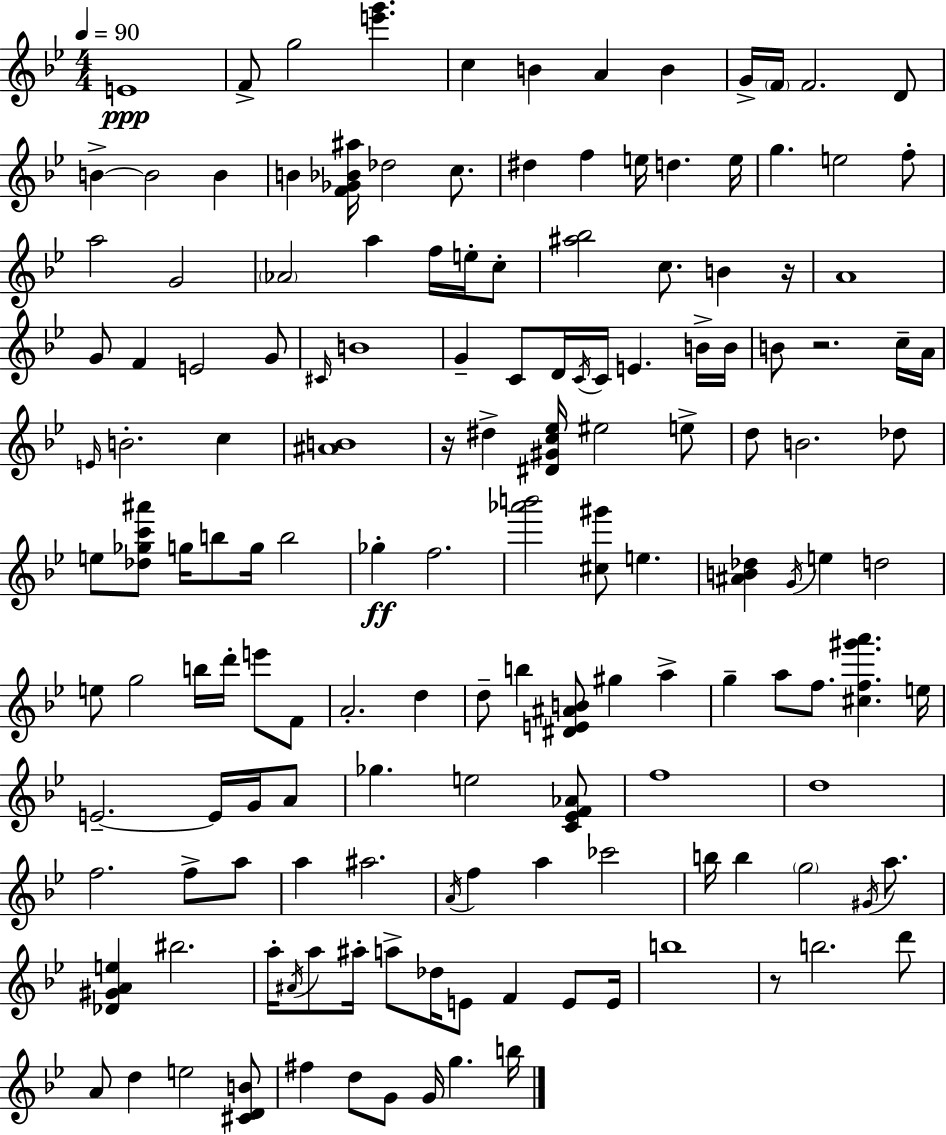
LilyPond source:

{
  \clef treble
  \numericTimeSignature
  \time 4/4
  \key g \minor
  \tempo 4 = 90
  e'1\ppp | f'8-> g''2 <e''' g'''>4. | c''4 b'4 a'4 b'4 | g'16-> \parenthesize f'16 f'2. d'8 | \break b'4->~ b'2 b'4 | b'4 <f' ges' bes' ais''>16 des''2 c''8. | dis''4 f''4 e''16 d''4. e''16 | g''4. e''2 f''8-. | \break a''2 g'2 | \parenthesize aes'2 a''4 f''16 e''16-. c''8-. | <ais'' bes''>2 c''8. b'4 r16 | a'1 | \break g'8 f'4 e'2 g'8 | \grace { cis'16 } b'1 | g'4-- c'8 d'16 \acciaccatura { c'16 } c'16 e'4. b'16-> b'16 | b'8 r2. c''16-- a'16 | \break \grace { e'16 } b'2.-. c''4 | <ais' b'>1 | r16 dis''4-> <dis' gis' c'' ees''>16 eis''2 e''8-> | d''8 b'2. des''8 | \break e''8 <des'' ges'' c''' ais'''>8 g''16 b''8 g''16 b''2 | ges''4-.\ff f''2. | <aes''' b'''>2 <cis'' gis'''>8 e''4. | <ais' b' des''>4 \acciaccatura { g'16 } e''4 d''2 | \break e''8 g''2 b''16 d'''16-. e'''8 f'8 | a'2.-. d''4 | d''8-- b''4 <dis' e' ais' b'>8 gis''4 a''4-> | g''4-- a''8 f''8. <cis'' f'' gis''' a'''>4. e''16 | \break e'2.--~ e'16 g'16 a'8 | ges''4. e''2 <c' ees' f' aes'>8 | f''1 | d''1 | \break f''2. f''8-> a''8 | a''4 ais''2. | \acciaccatura { a'16 } f''4 a''4 ces'''2 | b''16 b''4 \parenthesize g''2 \acciaccatura { gis'16 } a''8. | \break <des' gis' a' e''>4 bis''2. | a''16-. \acciaccatura { ais'16 } a''8 ais''16-. a''8-> des''16 e'8 f'4 e'8 e'16 | b''1 | r8 b''2. d'''8 | \break a'8 d''4 e''2 <cis' d' b'>8 | fis''4 d''8 g'8 g'16 g''4. b''16 | \bar "|."
}